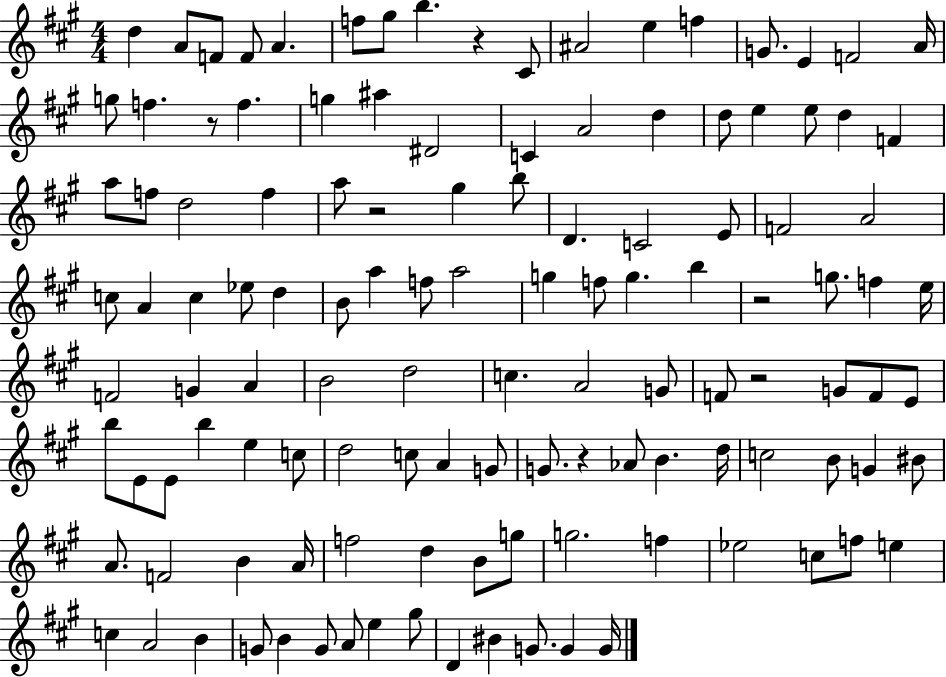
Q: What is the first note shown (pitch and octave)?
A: D5